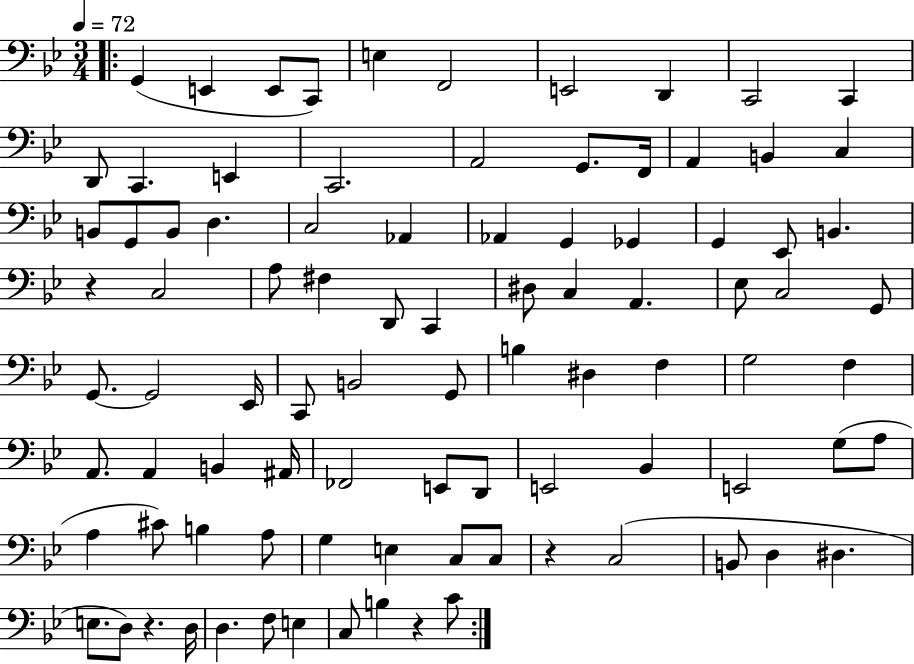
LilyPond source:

{
  \clef bass
  \numericTimeSignature
  \time 3/4
  \key bes \major
  \tempo 4 = 72
  \repeat volta 2 { \bar ".|:" g,4( e,4 e,8 c,8) | e4 f,2 | e,2 d,4 | c,2 c,4 | \break d,8 c,4. e,4 | c,2. | a,2 g,8. f,16 | a,4 b,4 c4 | \break b,8 g,8 b,8 d4. | c2 aes,4 | aes,4 g,4 ges,4 | g,4 ees,8 b,4. | \break r4 c2 | a8 fis4 d,8 c,4 | dis8 c4 a,4. | ees8 c2 g,8 | \break g,8.~ g,2 ees,16 | c,8 b,2 g,8 | b4 dis4 f4 | g2 f4 | \break a,8. a,4 b,4 ais,16 | fes,2 e,8 d,8 | e,2 bes,4 | e,2 g8( a8 | \break a4 cis'8) b4 a8 | g4 e4 c8 c8 | r4 c2( | b,8 d4 dis4. | \break e8. d8) r4. d16 | d4. f8 e4 | c8 b4 r4 c'8 | }
}